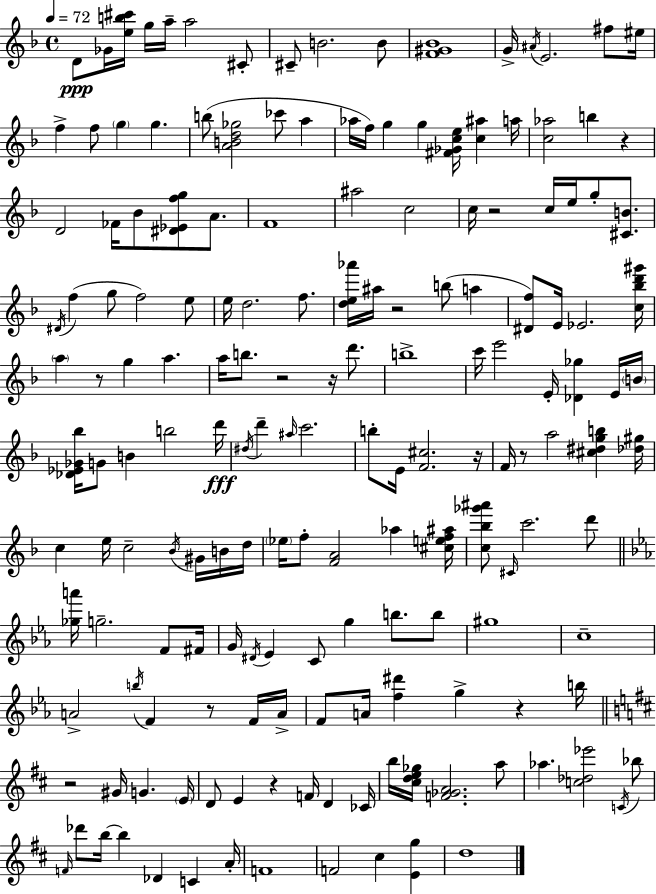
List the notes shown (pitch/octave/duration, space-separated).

D4/e Gb4/s [E5,B5,C#6]/s G5/s A5/s A5/h C#4/e C#4/e B4/h. B4/e [F4,G#4,Bb4]/w G4/s {A#4/s} E4/h. F#5/e E#5/s F5/q F5/e G5/q G5/q. B5/e [A4,B4,D5,Gb5]/h Cb6/e A5/q Ab5/s F5/s G5/q G5/q [F#4,Gb4,C5,E5]/s [C5,A#5]/q A5/s [C5,Ab5]/h B5/q R/q D4/h Fb4/s Bb4/e [D#4,Eb4,F5,G5]/e A4/e. F4/w A#5/h C5/h C5/s R/h C5/s E5/s G5/e [C#4,B4]/e. {D#4/s} F5/q G5/e F5/h E5/e E5/s D5/h. F5/e. [D5,E5,Ab6]/s A#5/s R/h B5/e A5/q [D#4,F5]/e E4/s Eb4/h. [C5,Bb5,D6,G#6]/s A5/q R/e G5/q A5/q. A5/s B5/e. R/h R/s D6/e. B5/w C6/s E6/h E4/s [Db4,Gb5]/q E4/s B4/s [Db4,Eb4,Gb4,Bb5]/s G4/e B4/q B5/h D6/s {D#5/s} D6/q {A#5/s} C6/h. B5/e E4/s [F4,C#5]/h. R/s F4/s R/e A5/h [C#5,D#5,G5,B5]/q [Db5,G#5]/s C5/q E5/s C5/h {Bb4/s} G#4/s B4/s D5/s Eb5/s F5/e [F4,A4]/h Ab5/q [C#5,E5,F5,A#5]/s [C5,Bb5,Gb6,A#6]/e {C#4/s} C6/h. D6/e [Gb5,A6]/s G5/h. F4/e F#4/s G4/s {D#4/s} Eb4/q C4/e G5/q B5/e. B5/e G#5/w C5/w A4/h {B5/s} F4/q R/e F4/s A4/s F4/e A4/s [F5,D#6]/q G5/q R/q B5/s R/h G#4/s G4/q. E4/s D4/e E4/q R/q F4/s D4/q Cb4/s B5/s [C#5,D5,E5,Gb5]/s [F4,Gb4,A4]/h. A5/e Ab5/q. [C5,Db5,Eb6]/h {C4/s} Bb5/e {F4/s} Db6/e B5/s B5/q Db4/q C4/q A4/s F4/w F4/h C#5/q [E4,G5]/q D5/w